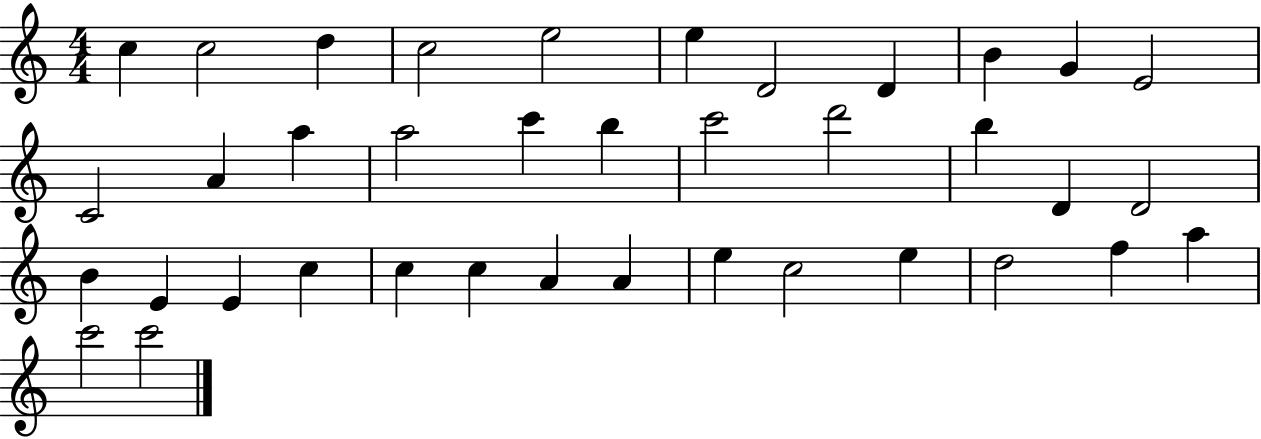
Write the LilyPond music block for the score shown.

{
  \clef treble
  \numericTimeSignature
  \time 4/4
  \key c \major
  c''4 c''2 d''4 | c''2 e''2 | e''4 d'2 d'4 | b'4 g'4 e'2 | \break c'2 a'4 a''4 | a''2 c'''4 b''4 | c'''2 d'''2 | b''4 d'4 d'2 | \break b'4 e'4 e'4 c''4 | c''4 c''4 a'4 a'4 | e''4 c''2 e''4 | d''2 f''4 a''4 | \break c'''2 c'''2 | \bar "|."
}